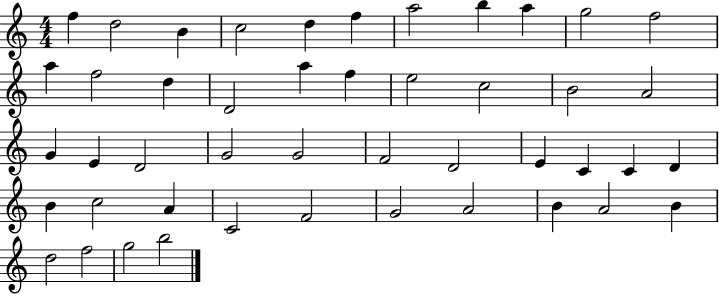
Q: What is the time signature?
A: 4/4